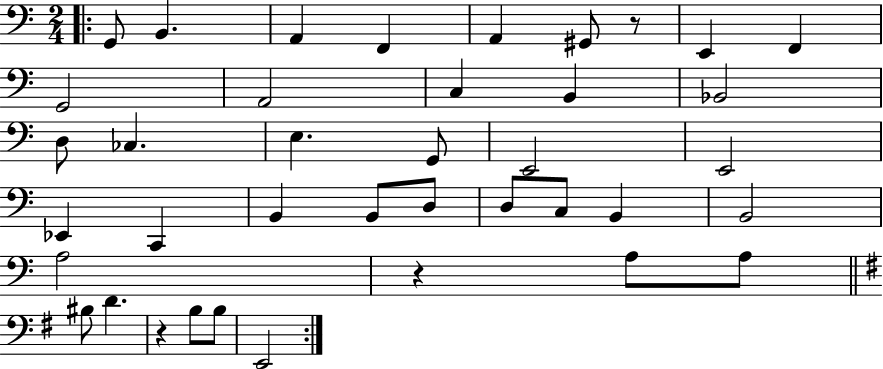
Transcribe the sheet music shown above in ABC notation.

X:1
T:
M:2/4
L:1/8
K:C clef=bass
|: G,, B,,3 | A,,2 F,,2 | A,,2 ^G,, z | E,,2 F,,2 |
G,,4 | A,,4 | C,2 B,,2 | _B,,4 |
D, _C,3 | E,3 G,, | E,,4 | E,,4 |
_E,,2 C,,2 | B,,2 B,, D, | D, C, B,,2 | B,,4 |
A,4 | z2 A, A, ||
K:G clef=bass
^B, D3 | z2 B, B, | E,,4 :|